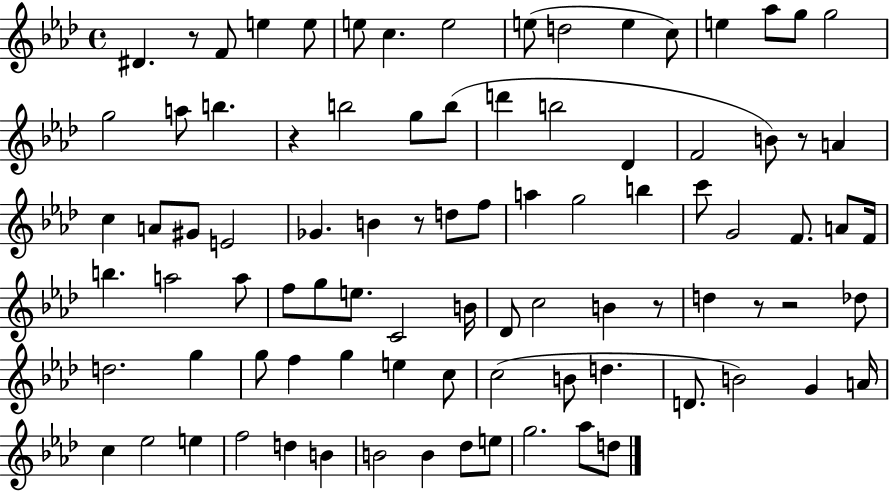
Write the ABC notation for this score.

X:1
T:
M:C
L:1/8
K:Ab
^D3 z F =e2 =e | =e c3 =e4 | (=e =d4 =e2 c) | =e2 a g g4 |
g4 =a =b3 | z2 =b4 g (=b | =d'2 =b4 _D2 | F4 =B) z =A2 |
c2 =A ^G =E4 | _G3 =B2 z =d f | =a2 g4 =b2 | c' G4 F3/2 =A F/2 |
=b3 =a4 =a | f g =e3/2 C4 =B/2 | D c4 =B2 z | =d2 z z4 _d |
=d6 g2 | g f2 g2 =e2 c | (c4 =B =d3 | =D3/2 =B4) G2 =A/2 |
c2 e4 =e2 | f4 =d2 =B2 | =B4 =B2 d =e | g6 a =d |]